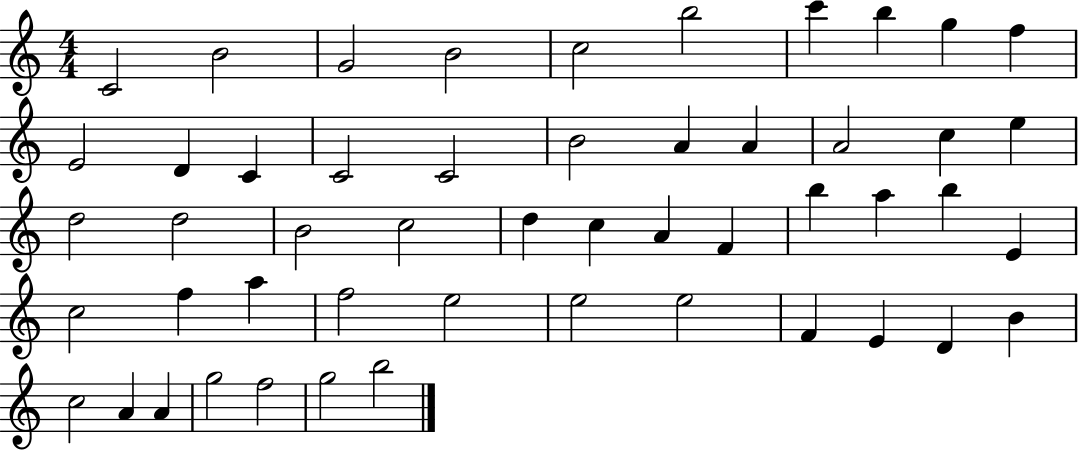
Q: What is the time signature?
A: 4/4